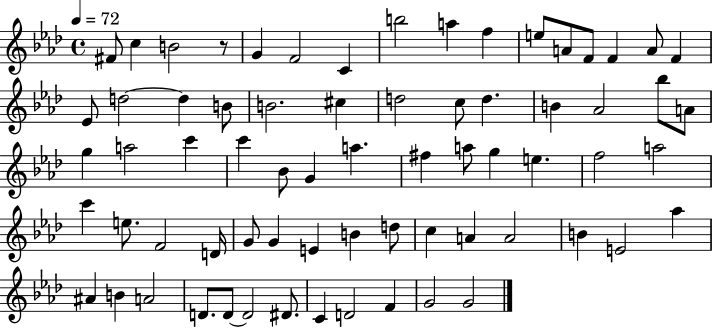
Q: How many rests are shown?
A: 1